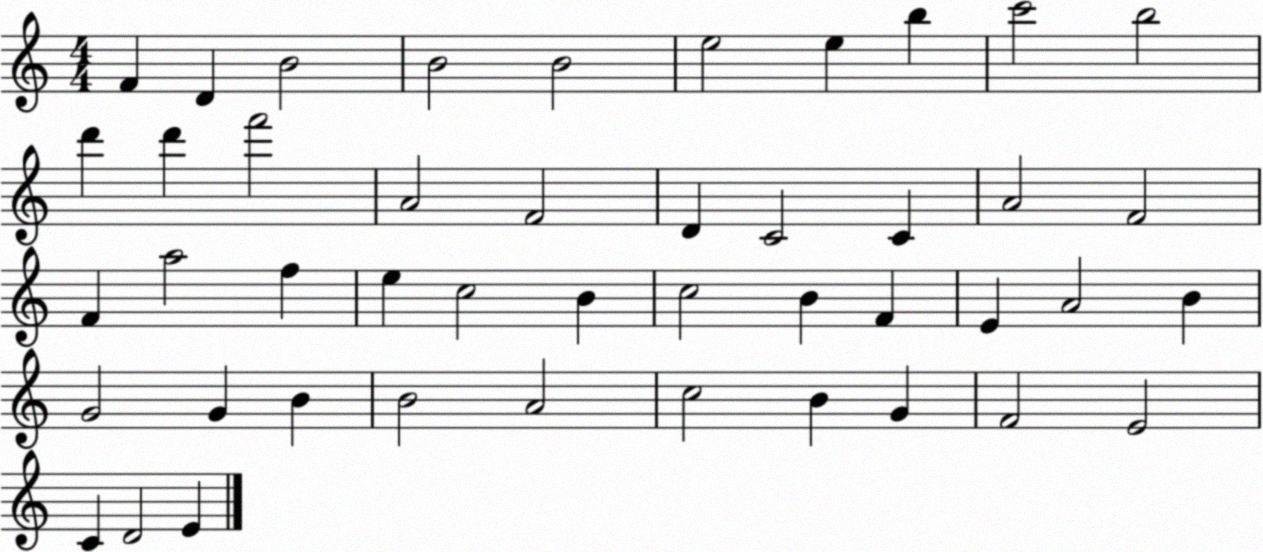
X:1
T:
M:4/4
L:1/8
K:C
F2 D2 B4 | B4 B4 | e4 e2 b2 | c'4 b4 |
d'2 d'2 f'4 | A4 F4 | D2 C4 C2 | A4 F4 |
F2 a4 f2 | e2 c4 B2 | c4 B2 F2 | E2 A4 B2 |
G4 G2 B2 | B4 A4 | c4 B2 G2 | F4 E4 |
C2 D4 E2 |]